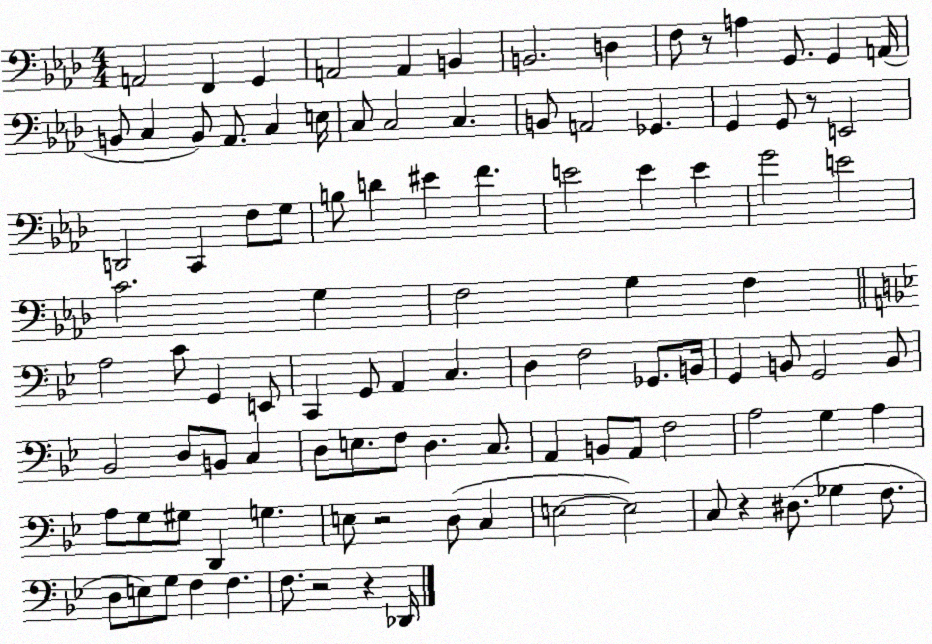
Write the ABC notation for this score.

X:1
T:
M:4/4
L:1/8
K:Ab clef=bass
=A,,4 F,,2 G,,2 | =A,,4 =A,,2 =B,,2 | =B,,6 =D,2 | F, z =A,2 G,,3/2 G,,2 (=A,,/2 |
=B,, C,2 =B,,) A,,3/2 C,2 =E,/2 | C, C,4 C,3 | =B,, =A,,4 _G,,3 | G,,2 G,, z =E,,4 |
=D,,4 C,,2 F, G, | =B, =D2 ^E2 F3 | =E4 =E2 =E2 | G4 =E4 |
C6 G,2 | F,4 G,2 F,2 ||
K:Bb clef=bass
A,4 C G,,2 =E,, | C,,2 G,, A,,2 C,3 | D,2 F,4 _G,,3/2 =B,,/2 | G,,2 =B,, G,,4 =B,, |
B,,4 D, =B,, C,2 | D, =E,3/2 F, D,3 C,3/2 | A,,2 =B,, A,, F,4 | A,4 G,2 A,2 |
A, G, ^G, D,,2 =G,3 | =E, z4 (D, C,2 | =E,4- =E,4) | C, z2 (^D,3/2 _G,2 F,3/2 |
D, =E,) G, F,2 F,3 | F,3/2 z4 z2 _D,,/2 |]